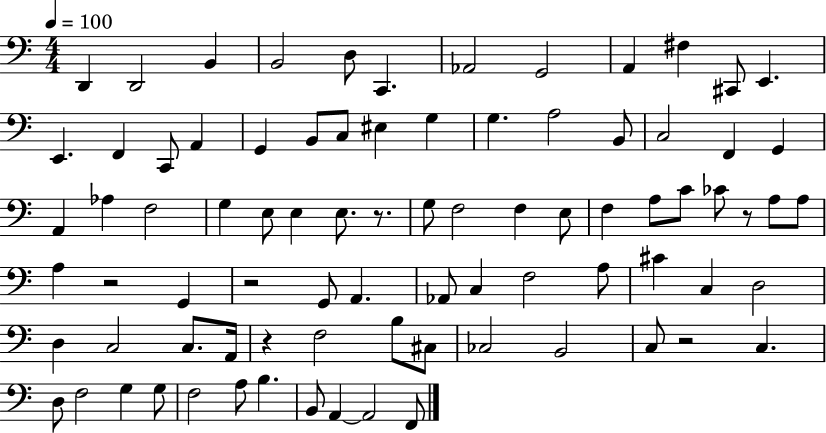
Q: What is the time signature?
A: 4/4